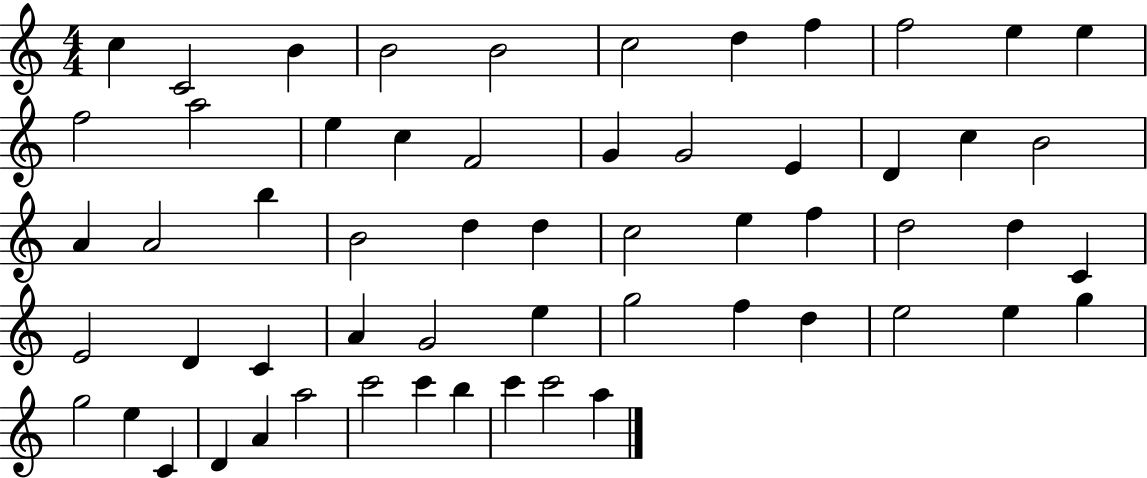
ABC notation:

X:1
T:
M:4/4
L:1/8
K:C
c2 C4 B2 | B4 B4 | c4 d2 f2 | f4 e2 e2 |
f4 a4 | e2 c2 F4 | G2 G4 E2 | D2 c2 B4 |
A2 A4 b2 | B4 d2 d2 | c4 e2 f2 | d4 d2 C2 |
E4 D2 C2 | A2 G4 e2 | g4 f2 d2 | e4 e2 g2 |
g4 e2 C2 | D2 A2 a4 | c'4 c'2 b2 | c'2 c'4 a2 |]